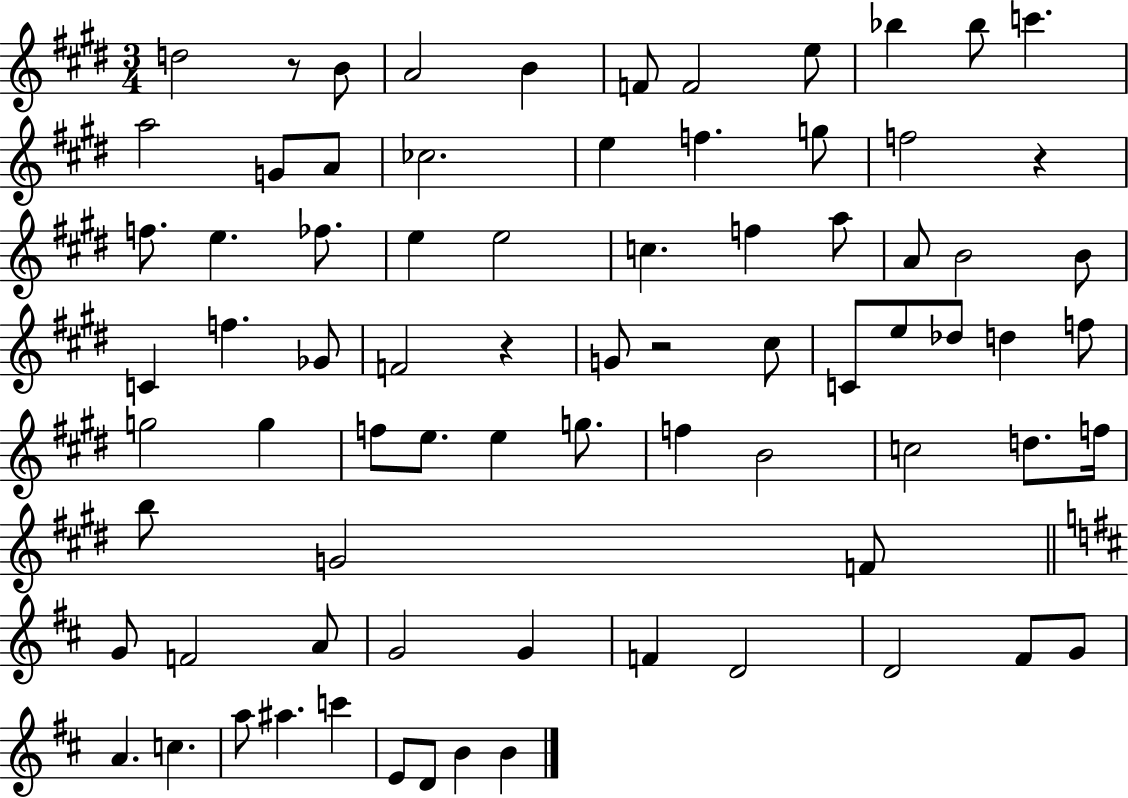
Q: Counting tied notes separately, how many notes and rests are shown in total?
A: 77